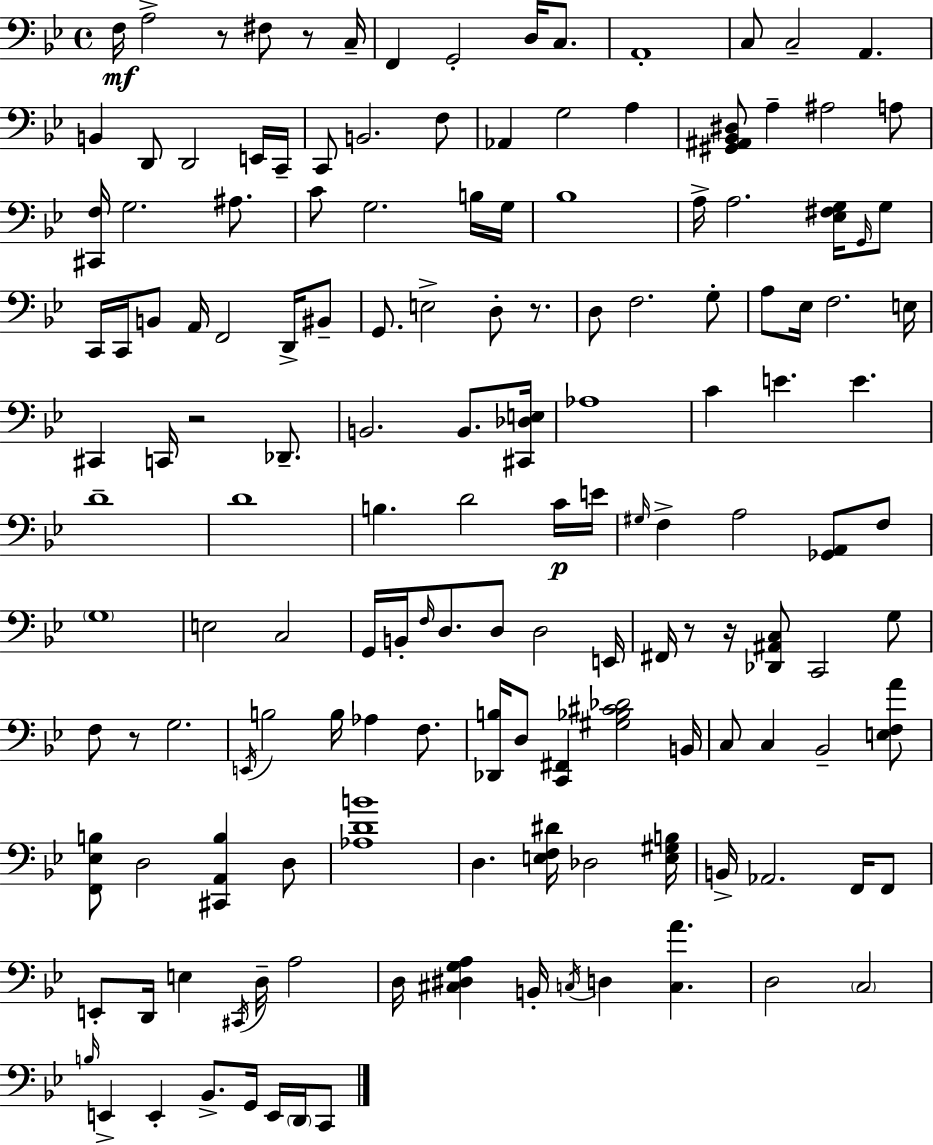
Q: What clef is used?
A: bass